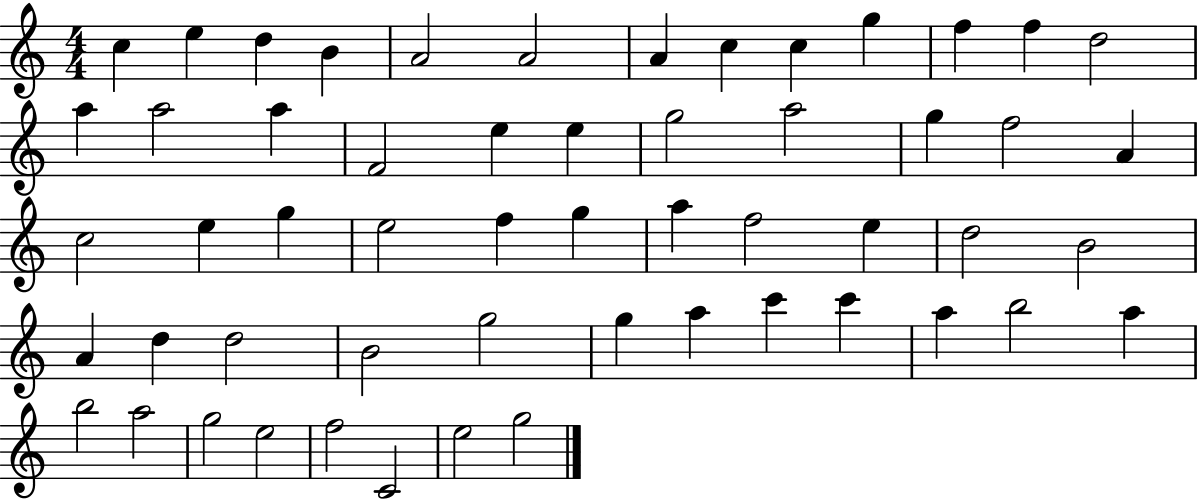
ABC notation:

X:1
T:
M:4/4
L:1/8
K:C
c2 e2 d2 B2 | A4 A4 | A2 c2 c2 g2 | f2 f2 d4 |
a2 a4 a2 | F4 e2 e2 | g4 a4 | g2 f4 A2 |
c4 e2 g2 | e4 f2 g2 | a2 f4 e2 | d4 B4 |
A2 d2 d4 | B4 g4 | g2 a2 c'2 c'2 | a2 b4 a2 |
b4 a4 | g4 e4 | f4 C4 | e4 g4 |]